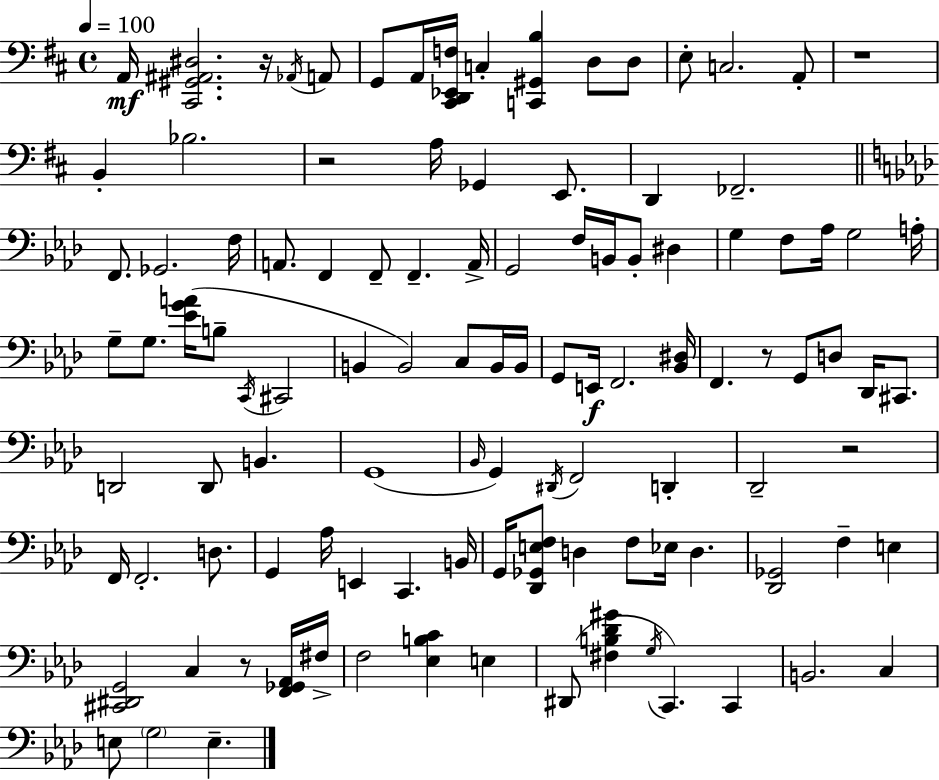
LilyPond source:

{
  \clef bass
  \time 4/4
  \defaultTimeSignature
  \key d \major
  \tempo 4 = 100
  a,16\mf <cis, gis, ais, dis>2. r16 \acciaccatura { aes,16 } a,8 | g,8 a,16 <cis, d, ees, f>16 c4-. <c, gis, b>4 d8 d8 | e8-. c2. a,8-. | r1 | \break b,4-. bes2. | r2 a16 ges,4 e,8. | d,4 fes,2.-- | \bar "||" \break \key f \minor f,8. ges,2. f16 | a,8. f,4 f,8-- f,4.-- a,16-> | g,2 f16 b,16 b,8-. dis4 | g4 f8 aes16 g2 a16-. | \break g8-- g8. <ees' g' a'>16( b8-- \acciaccatura { c,16 } cis,2 | b,4 b,2) c8 b,16 b,16 | g,8 e,16\f f,2. <bes, dis>16 | f,4. r8 g,8 d8 des,16 cis,8. | \break d,2 d,8 b,4. | g,1( | \grace { bes,16 } g,4) \acciaccatura { dis,16 } f,2 d,4-. | des,2-- r2 | \break f,16 f,2.-. d8. | g,4 aes16 e,4 c,4. b,16 | g,16 <des, ges, e f>8 d4 f8 ees16 d4. | <des, ges,>2 f4-- e4 | \break <cis, dis, g,>2 c4 r8 <f, ges, aes,>16 fis16-> | f2 <ees b c'>4 e4 | dis,8( <fis b des' gis'>4 \acciaccatura { g16 }) c,4. c,4 | b,2. c4 | \break e8 \parenthesize g2 e4.-- | \bar "|."
}